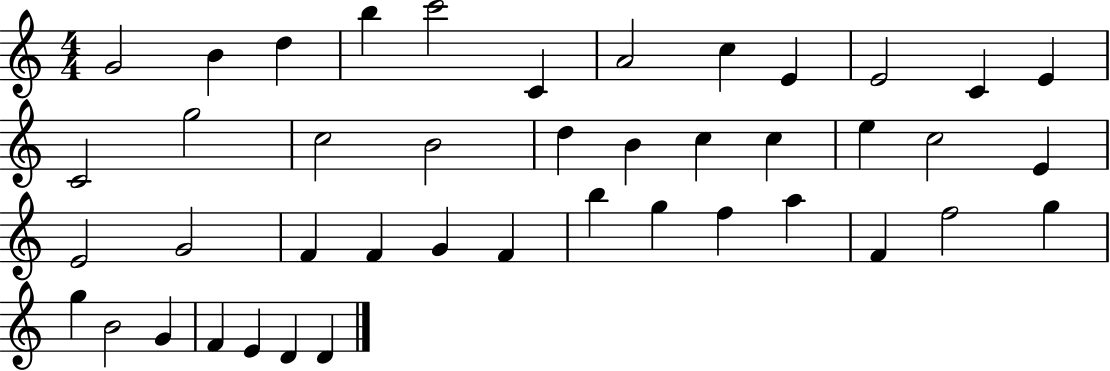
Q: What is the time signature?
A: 4/4